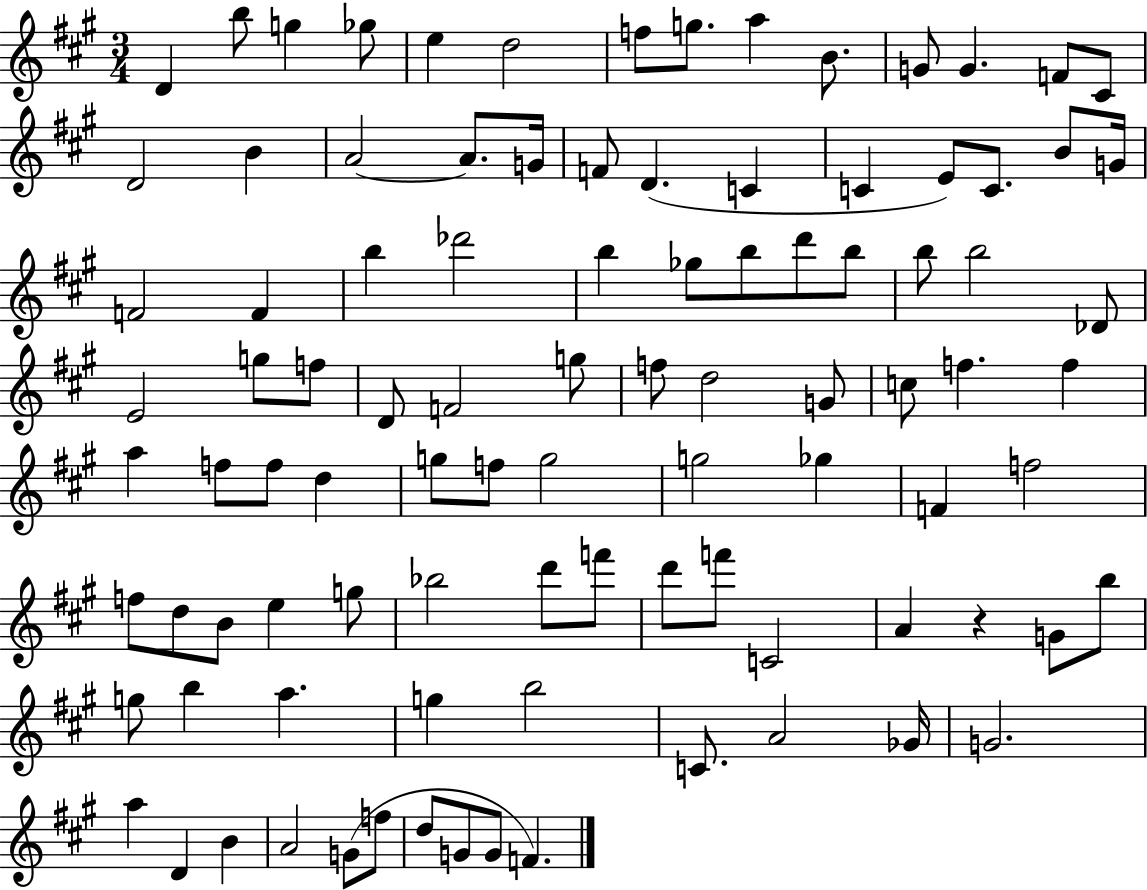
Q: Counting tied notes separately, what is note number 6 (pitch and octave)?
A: D5